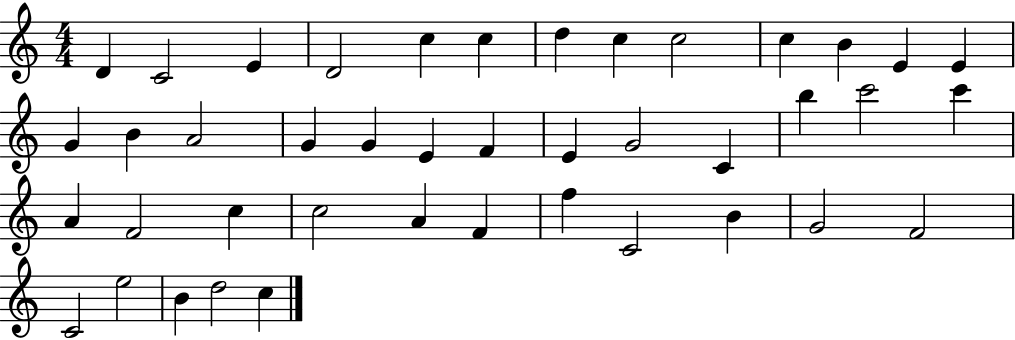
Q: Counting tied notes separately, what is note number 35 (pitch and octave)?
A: B4